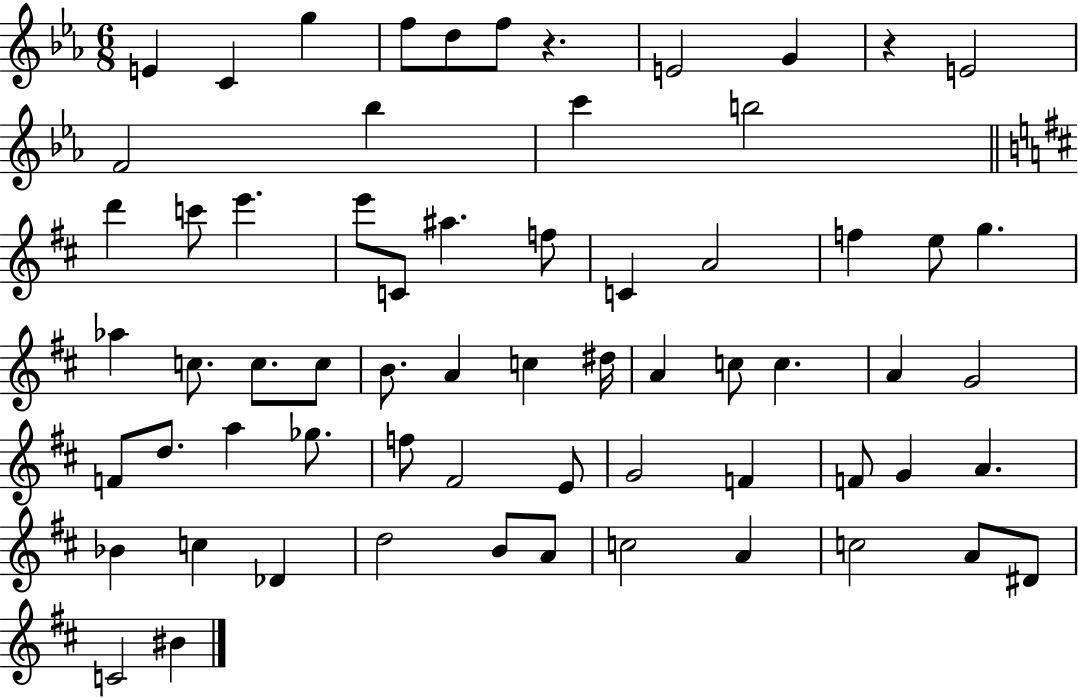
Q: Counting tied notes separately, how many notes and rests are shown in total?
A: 65